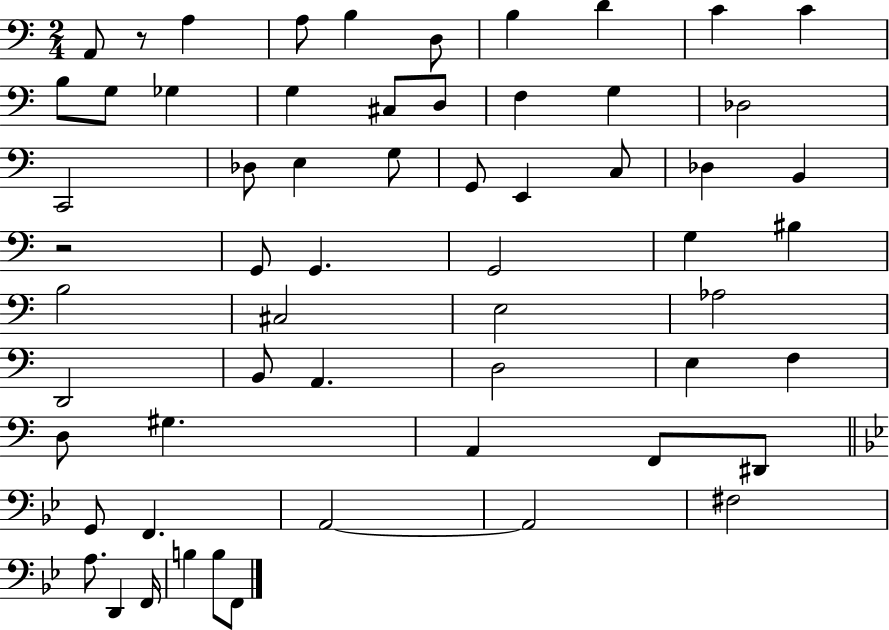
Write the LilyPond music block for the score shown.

{
  \clef bass
  \numericTimeSignature
  \time 2/4
  \key c \major
  a,8 r8 a4 | a8 b4 d8 | b4 d'4 | c'4 c'4 | \break b8 g8 ges4 | g4 cis8 d8 | f4 g4 | des2 | \break c,2 | des8 e4 g8 | g,8 e,4 c8 | des4 b,4 | \break r2 | g,8 g,4. | g,2 | g4 bis4 | \break b2 | cis2 | e2 | aes2 | \break d,2 | b,8 a,4. | d2 | e4 f4 | \break d8 gis4. | a,4 f,8 dis,8 | \bar "||" \break \key bes \major g,8 f,4. | a,2~ | a,2 | fis2 | \break a8. d,4 f,16 | b4 b8 f,8 | \bar "|."
}